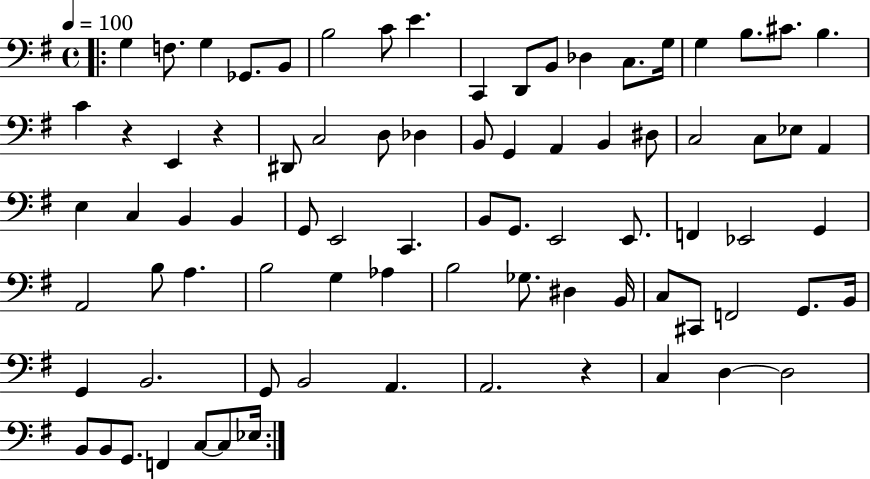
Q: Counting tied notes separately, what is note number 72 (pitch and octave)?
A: B2